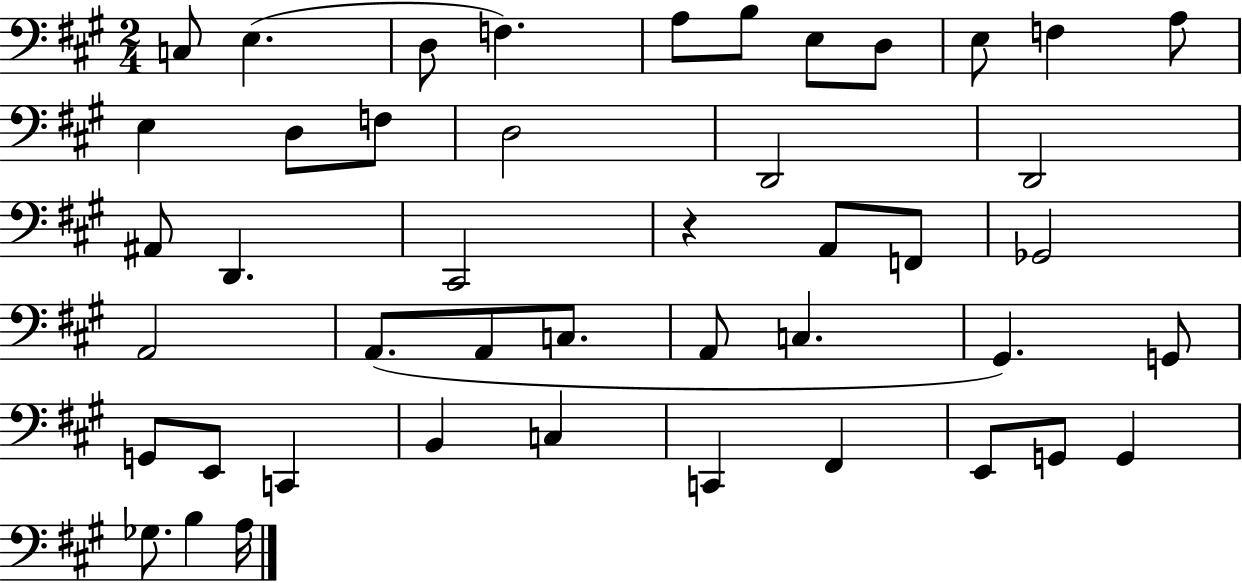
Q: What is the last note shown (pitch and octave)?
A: A3